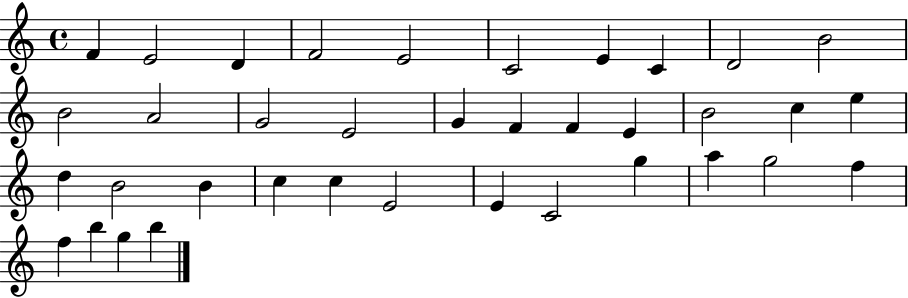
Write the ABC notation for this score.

X:1
T:
M:C
L:1/8
K:C
F2 E4 D2 | F4 E4 | C4 E2 C2 | D4 B4 |
B4 A4 | G4 E4 | G2 F2 F2 E2 | B4 c2 e2 |
d2 B4 B2 | c2 c2 E4 | E2 C4 g2 | a2 g4 f2 |
f2 b2 g2 b2 |]